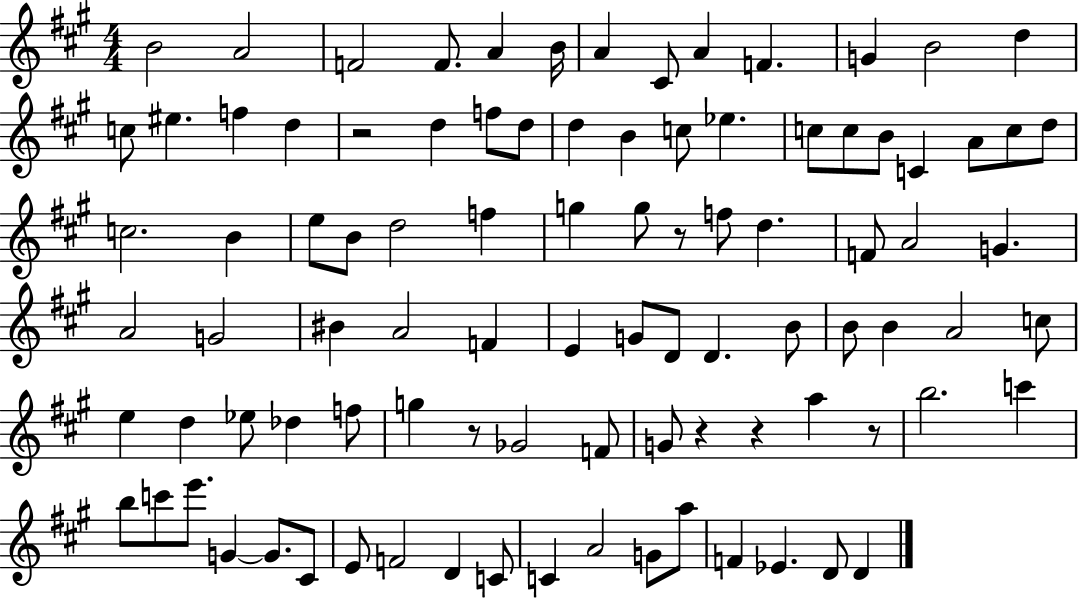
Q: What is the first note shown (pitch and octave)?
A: B4